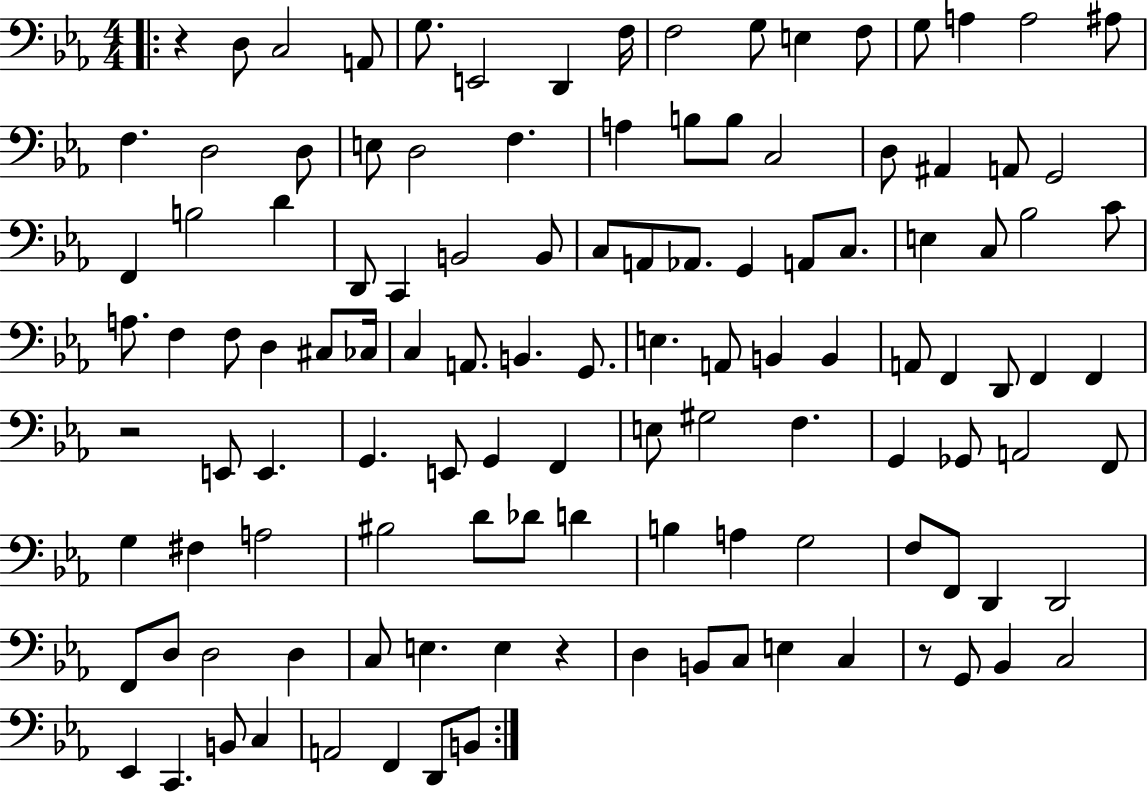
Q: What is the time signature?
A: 4/4